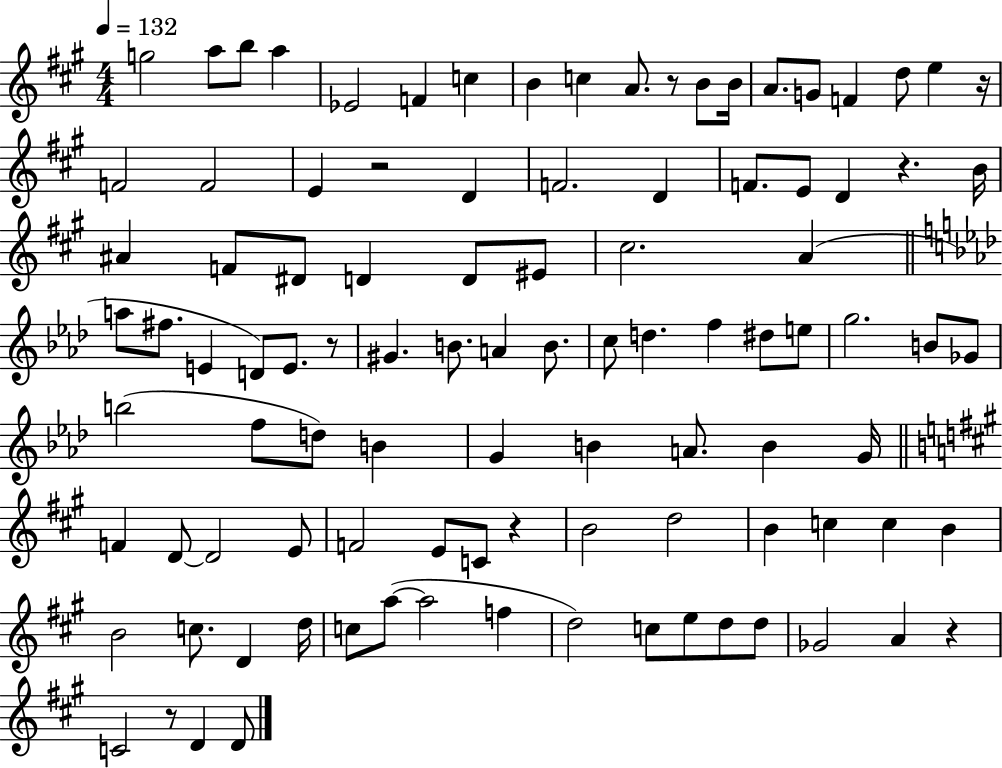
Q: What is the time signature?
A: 4/4